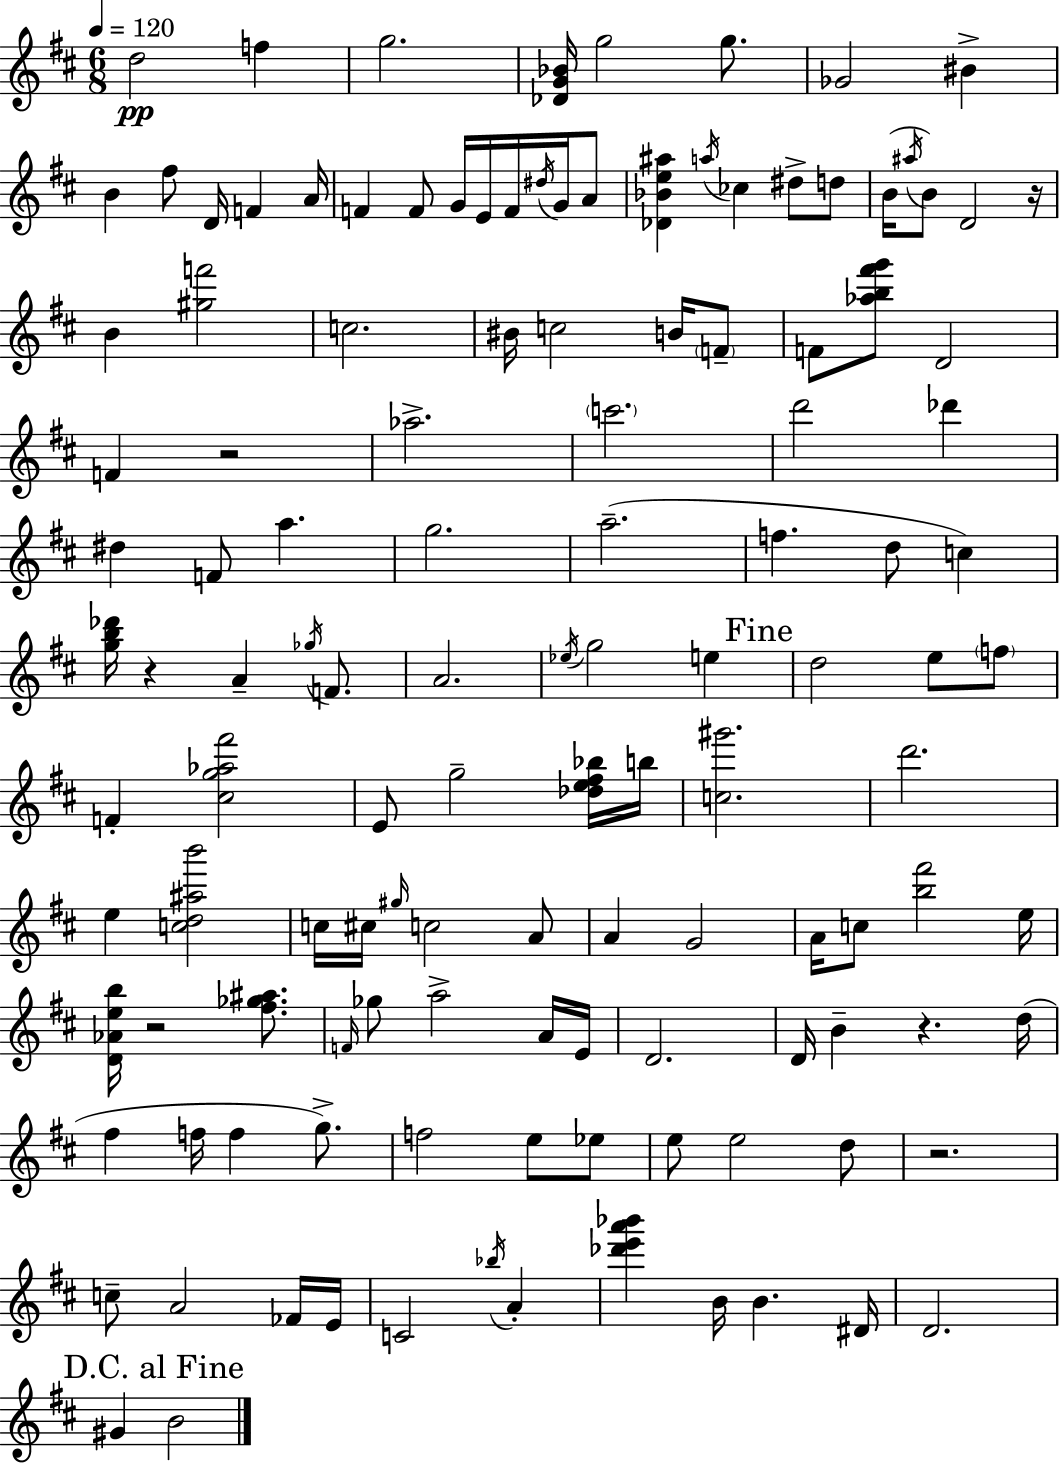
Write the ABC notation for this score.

X:1
T:
M:6/8
L:1/8
Q:1/4=120
K:D
!pp!d4 =f2 | g6 | [_DG_B]/2 g4 g3/2 | _G4 !accent!^B2 |
B2 f D/2 =F2 A/2 | =F2 =F G/2 E/2 =F/2 {/^d/2} G/2 A | [_D_Be^a]2 {/=a/2} _c2 !accent!^d =d | (B/2 {/^a/2} B) D4 z/2 |
B2 [^g=f']4 | =c6 | ^B/2 =c4 =B/2 !tenuto!=F | =F [_ab^f'g'] D4 |
=F2 z4 | !accent!_a6 | =c'6 | d'4 _d'2 |
^d2 =F a3 | g6 | (!tenuto!a6 | =f3 d =c2) |
[gb_d']/2 z2 !tenuto!A2 {/_g/2} =F3/2 | A6 | {/_e/2} g4 =e2 "^Fine"| d4 e =f |
.=F2 [cg_a^f']4 | E !tenuto!g4 [_def_b]/2 =b/2 | [=c^g']6 | d'6 |
e2 [=cd^ab']4 | =c/2 ^c/2 {^g/2} =c4 A | A2 G4 | A/2 =c [bf']4 e/2 |
[D_Aeb]/2 z4 [f_g^a]3/2 | {=F/2} _g !accent!a4 A/2 E/2 | D6 | D/2 !tenuto!B2 z3 (d/2 |
f2 =f/2 =f2 !accent!g3/2) | =f4 e _e | e e4 d | z6 |
!tenuto!=c A4 _F/2 E/2 | =C4 {/_b/2} .A2 | [_d'e'a'_b']2 =B/2 =B3 ^D/2 | D6 |
^G2 B4 "^D.C. al Fine"|]